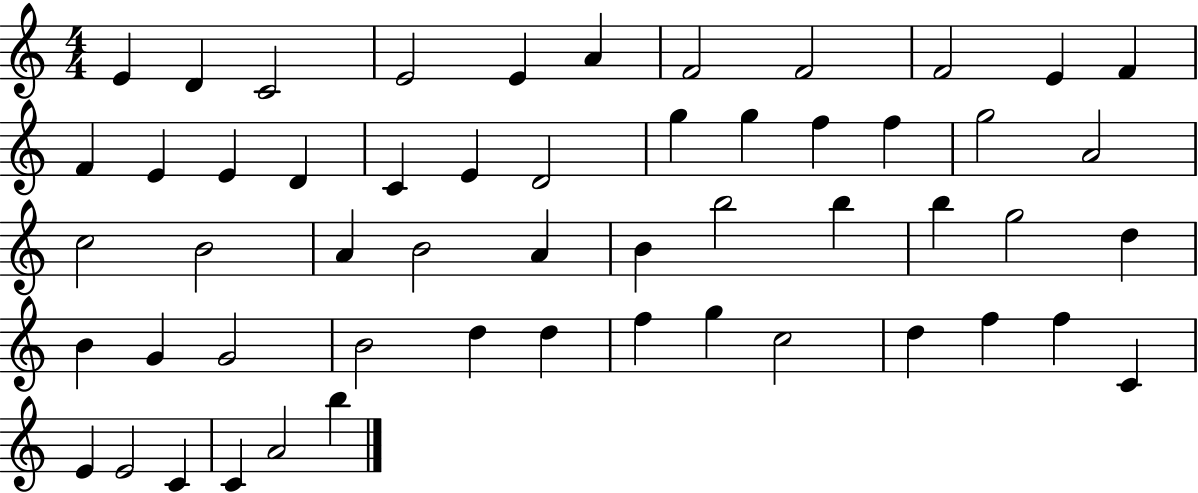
{
  \clef treble
  \numericTimeSignature
  \time 4/4
  \key c \major
  e'4 d'4 c'2 | e'2 e'4 a'4 | f'2 f'2 | f'2 e'4 f'4 | \break f'4 e'4 e'4 d'4 | c'4 e'4 d'2 | g''4 g''4 f''4 f''4 | g''2 a'2 | \break c''2 b'2 | a'4 b'2 a'4 | b'4 b''2 b''4 | b''4 g''2 d''4 | \break b'4 g'4 g'2 | b'2 d''4 d''4 | f''4 g''4 c''2 | d''4 f''4 f''4 c'4 | \break e'4 e'2 c'4 | c'4 a'2 b''4 | \bar "|."
}